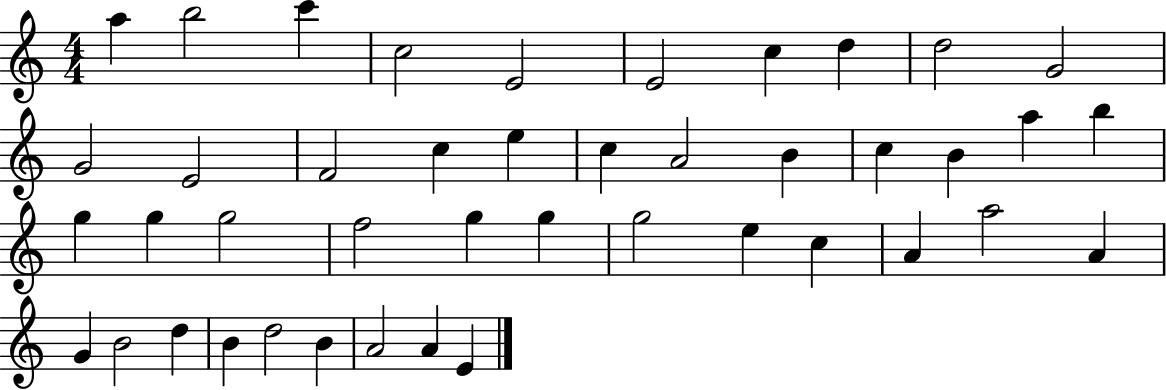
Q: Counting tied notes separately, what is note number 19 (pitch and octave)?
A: C5